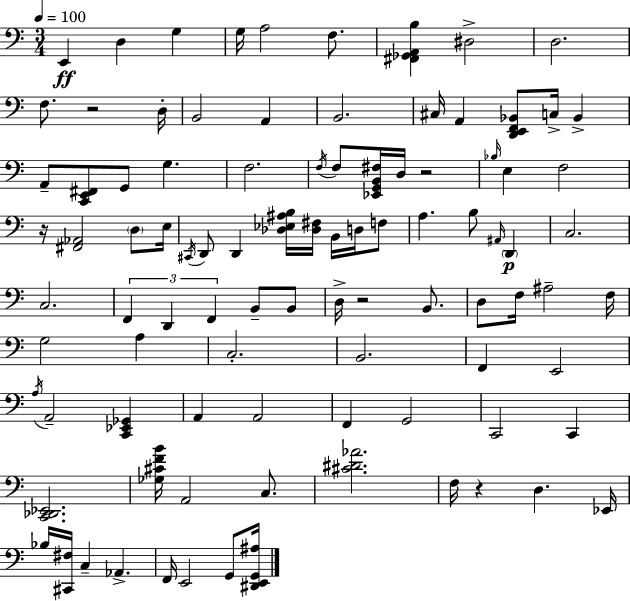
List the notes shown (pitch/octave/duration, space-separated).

E2/q D3/q G3/q G3/s A3/h F3/e. [F#2,Gb2,A2,B3]/q D#3/h D3/h. F3/e. R/h D3/s B2/h A2/q B2/h. C#3/s A2/q [D2,E2,F2,Bb2]/e C3/s Bb2/q A2/e [C2,E2,F#2]/e G2/e G3/q. F3/h. {F3/s} F3/e [Eb2,G2,B2,F#3]/s D3/s R/h {Bb3/s} E3/q F3/h R/s [F#2,Ab2]/h D3/e E3/s {C#2/s} D2/e D2/q [Db3,Eb3,A#3,B3]/s [Db3,F#3]/s B2/s D3/s F3/e A3/q. B3/e {A#2/s} D2/q C3/h. C3/h. 3(F2/q D2/q F2/q) B2/e B2/e D3/s R/h B2/e. D3/e F3/s A#3/h F3/s G3/h A3/q C3/h. B2/h. F2/q E2/h {A3/s} A2/h [C2,Eb2,Gb2]/q A2/q A2/h F2/q G2/h C2/h C2/q [C2,Db2,Eb2]/h. [Gb3,C#4,F4,B4]/s A2/h C3/e. [C#4,D#4,Ab4]/h. F3/s R/q D3/q. Eb2/s Bb3/s [C#2,F#3]/s C3/q Ab2/q. F2/s E2/h G2/e [D#2,E2,G2,A#3]/s